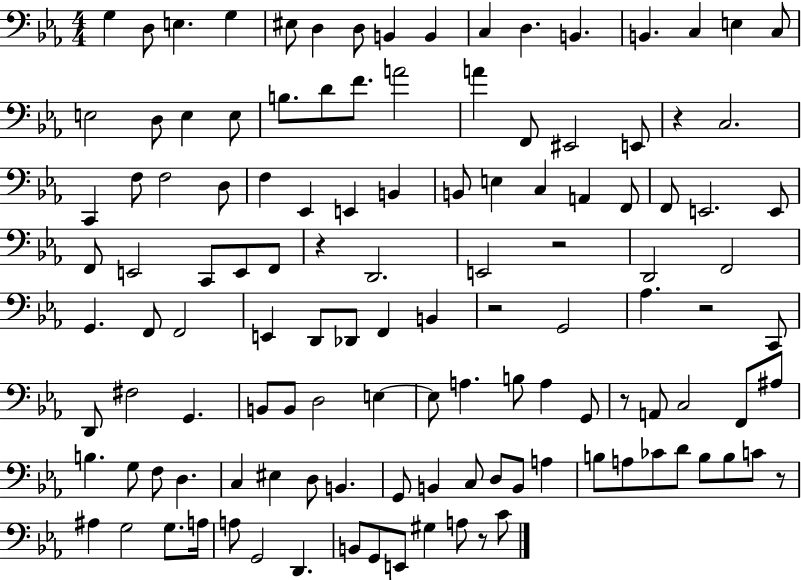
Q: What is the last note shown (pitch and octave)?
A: C4